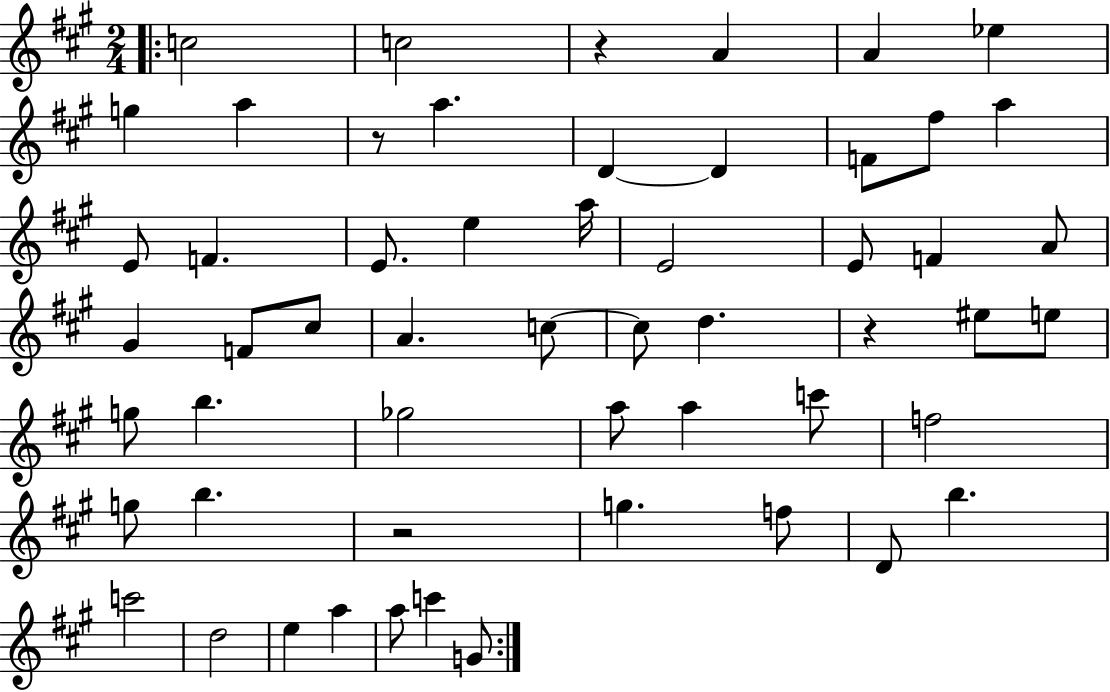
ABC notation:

X:1
T:
M:2/4
L:1/8
K:A
|: =c4 | =c4 | z2 A2 | A2 _e2 |
=g2 a2 | z a3 | D2- D2 | =F ^f a2 |
E =F3 | E3/2 e2 a/2 | E4 | E =F2 A |
G2 =F c | A3 =c- | =c d3 | z2 ^e =e |
=g b3 | _g4 | a a2 =c' | =f4 |
=g b3 | z4 | =g3 =f | D b3 |
=c'4 | d4 | e2 a2 | a =c'2 =G :|